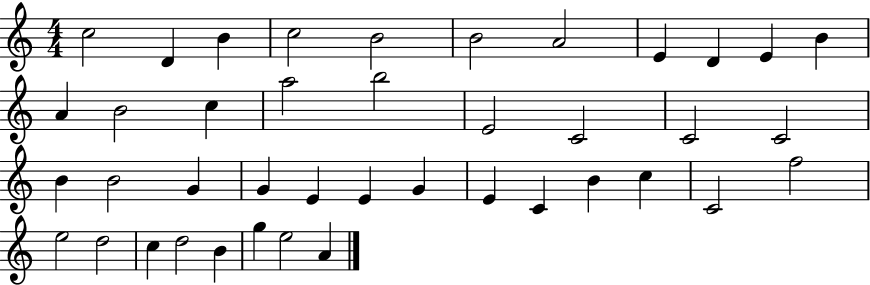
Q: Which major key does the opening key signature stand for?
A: C major